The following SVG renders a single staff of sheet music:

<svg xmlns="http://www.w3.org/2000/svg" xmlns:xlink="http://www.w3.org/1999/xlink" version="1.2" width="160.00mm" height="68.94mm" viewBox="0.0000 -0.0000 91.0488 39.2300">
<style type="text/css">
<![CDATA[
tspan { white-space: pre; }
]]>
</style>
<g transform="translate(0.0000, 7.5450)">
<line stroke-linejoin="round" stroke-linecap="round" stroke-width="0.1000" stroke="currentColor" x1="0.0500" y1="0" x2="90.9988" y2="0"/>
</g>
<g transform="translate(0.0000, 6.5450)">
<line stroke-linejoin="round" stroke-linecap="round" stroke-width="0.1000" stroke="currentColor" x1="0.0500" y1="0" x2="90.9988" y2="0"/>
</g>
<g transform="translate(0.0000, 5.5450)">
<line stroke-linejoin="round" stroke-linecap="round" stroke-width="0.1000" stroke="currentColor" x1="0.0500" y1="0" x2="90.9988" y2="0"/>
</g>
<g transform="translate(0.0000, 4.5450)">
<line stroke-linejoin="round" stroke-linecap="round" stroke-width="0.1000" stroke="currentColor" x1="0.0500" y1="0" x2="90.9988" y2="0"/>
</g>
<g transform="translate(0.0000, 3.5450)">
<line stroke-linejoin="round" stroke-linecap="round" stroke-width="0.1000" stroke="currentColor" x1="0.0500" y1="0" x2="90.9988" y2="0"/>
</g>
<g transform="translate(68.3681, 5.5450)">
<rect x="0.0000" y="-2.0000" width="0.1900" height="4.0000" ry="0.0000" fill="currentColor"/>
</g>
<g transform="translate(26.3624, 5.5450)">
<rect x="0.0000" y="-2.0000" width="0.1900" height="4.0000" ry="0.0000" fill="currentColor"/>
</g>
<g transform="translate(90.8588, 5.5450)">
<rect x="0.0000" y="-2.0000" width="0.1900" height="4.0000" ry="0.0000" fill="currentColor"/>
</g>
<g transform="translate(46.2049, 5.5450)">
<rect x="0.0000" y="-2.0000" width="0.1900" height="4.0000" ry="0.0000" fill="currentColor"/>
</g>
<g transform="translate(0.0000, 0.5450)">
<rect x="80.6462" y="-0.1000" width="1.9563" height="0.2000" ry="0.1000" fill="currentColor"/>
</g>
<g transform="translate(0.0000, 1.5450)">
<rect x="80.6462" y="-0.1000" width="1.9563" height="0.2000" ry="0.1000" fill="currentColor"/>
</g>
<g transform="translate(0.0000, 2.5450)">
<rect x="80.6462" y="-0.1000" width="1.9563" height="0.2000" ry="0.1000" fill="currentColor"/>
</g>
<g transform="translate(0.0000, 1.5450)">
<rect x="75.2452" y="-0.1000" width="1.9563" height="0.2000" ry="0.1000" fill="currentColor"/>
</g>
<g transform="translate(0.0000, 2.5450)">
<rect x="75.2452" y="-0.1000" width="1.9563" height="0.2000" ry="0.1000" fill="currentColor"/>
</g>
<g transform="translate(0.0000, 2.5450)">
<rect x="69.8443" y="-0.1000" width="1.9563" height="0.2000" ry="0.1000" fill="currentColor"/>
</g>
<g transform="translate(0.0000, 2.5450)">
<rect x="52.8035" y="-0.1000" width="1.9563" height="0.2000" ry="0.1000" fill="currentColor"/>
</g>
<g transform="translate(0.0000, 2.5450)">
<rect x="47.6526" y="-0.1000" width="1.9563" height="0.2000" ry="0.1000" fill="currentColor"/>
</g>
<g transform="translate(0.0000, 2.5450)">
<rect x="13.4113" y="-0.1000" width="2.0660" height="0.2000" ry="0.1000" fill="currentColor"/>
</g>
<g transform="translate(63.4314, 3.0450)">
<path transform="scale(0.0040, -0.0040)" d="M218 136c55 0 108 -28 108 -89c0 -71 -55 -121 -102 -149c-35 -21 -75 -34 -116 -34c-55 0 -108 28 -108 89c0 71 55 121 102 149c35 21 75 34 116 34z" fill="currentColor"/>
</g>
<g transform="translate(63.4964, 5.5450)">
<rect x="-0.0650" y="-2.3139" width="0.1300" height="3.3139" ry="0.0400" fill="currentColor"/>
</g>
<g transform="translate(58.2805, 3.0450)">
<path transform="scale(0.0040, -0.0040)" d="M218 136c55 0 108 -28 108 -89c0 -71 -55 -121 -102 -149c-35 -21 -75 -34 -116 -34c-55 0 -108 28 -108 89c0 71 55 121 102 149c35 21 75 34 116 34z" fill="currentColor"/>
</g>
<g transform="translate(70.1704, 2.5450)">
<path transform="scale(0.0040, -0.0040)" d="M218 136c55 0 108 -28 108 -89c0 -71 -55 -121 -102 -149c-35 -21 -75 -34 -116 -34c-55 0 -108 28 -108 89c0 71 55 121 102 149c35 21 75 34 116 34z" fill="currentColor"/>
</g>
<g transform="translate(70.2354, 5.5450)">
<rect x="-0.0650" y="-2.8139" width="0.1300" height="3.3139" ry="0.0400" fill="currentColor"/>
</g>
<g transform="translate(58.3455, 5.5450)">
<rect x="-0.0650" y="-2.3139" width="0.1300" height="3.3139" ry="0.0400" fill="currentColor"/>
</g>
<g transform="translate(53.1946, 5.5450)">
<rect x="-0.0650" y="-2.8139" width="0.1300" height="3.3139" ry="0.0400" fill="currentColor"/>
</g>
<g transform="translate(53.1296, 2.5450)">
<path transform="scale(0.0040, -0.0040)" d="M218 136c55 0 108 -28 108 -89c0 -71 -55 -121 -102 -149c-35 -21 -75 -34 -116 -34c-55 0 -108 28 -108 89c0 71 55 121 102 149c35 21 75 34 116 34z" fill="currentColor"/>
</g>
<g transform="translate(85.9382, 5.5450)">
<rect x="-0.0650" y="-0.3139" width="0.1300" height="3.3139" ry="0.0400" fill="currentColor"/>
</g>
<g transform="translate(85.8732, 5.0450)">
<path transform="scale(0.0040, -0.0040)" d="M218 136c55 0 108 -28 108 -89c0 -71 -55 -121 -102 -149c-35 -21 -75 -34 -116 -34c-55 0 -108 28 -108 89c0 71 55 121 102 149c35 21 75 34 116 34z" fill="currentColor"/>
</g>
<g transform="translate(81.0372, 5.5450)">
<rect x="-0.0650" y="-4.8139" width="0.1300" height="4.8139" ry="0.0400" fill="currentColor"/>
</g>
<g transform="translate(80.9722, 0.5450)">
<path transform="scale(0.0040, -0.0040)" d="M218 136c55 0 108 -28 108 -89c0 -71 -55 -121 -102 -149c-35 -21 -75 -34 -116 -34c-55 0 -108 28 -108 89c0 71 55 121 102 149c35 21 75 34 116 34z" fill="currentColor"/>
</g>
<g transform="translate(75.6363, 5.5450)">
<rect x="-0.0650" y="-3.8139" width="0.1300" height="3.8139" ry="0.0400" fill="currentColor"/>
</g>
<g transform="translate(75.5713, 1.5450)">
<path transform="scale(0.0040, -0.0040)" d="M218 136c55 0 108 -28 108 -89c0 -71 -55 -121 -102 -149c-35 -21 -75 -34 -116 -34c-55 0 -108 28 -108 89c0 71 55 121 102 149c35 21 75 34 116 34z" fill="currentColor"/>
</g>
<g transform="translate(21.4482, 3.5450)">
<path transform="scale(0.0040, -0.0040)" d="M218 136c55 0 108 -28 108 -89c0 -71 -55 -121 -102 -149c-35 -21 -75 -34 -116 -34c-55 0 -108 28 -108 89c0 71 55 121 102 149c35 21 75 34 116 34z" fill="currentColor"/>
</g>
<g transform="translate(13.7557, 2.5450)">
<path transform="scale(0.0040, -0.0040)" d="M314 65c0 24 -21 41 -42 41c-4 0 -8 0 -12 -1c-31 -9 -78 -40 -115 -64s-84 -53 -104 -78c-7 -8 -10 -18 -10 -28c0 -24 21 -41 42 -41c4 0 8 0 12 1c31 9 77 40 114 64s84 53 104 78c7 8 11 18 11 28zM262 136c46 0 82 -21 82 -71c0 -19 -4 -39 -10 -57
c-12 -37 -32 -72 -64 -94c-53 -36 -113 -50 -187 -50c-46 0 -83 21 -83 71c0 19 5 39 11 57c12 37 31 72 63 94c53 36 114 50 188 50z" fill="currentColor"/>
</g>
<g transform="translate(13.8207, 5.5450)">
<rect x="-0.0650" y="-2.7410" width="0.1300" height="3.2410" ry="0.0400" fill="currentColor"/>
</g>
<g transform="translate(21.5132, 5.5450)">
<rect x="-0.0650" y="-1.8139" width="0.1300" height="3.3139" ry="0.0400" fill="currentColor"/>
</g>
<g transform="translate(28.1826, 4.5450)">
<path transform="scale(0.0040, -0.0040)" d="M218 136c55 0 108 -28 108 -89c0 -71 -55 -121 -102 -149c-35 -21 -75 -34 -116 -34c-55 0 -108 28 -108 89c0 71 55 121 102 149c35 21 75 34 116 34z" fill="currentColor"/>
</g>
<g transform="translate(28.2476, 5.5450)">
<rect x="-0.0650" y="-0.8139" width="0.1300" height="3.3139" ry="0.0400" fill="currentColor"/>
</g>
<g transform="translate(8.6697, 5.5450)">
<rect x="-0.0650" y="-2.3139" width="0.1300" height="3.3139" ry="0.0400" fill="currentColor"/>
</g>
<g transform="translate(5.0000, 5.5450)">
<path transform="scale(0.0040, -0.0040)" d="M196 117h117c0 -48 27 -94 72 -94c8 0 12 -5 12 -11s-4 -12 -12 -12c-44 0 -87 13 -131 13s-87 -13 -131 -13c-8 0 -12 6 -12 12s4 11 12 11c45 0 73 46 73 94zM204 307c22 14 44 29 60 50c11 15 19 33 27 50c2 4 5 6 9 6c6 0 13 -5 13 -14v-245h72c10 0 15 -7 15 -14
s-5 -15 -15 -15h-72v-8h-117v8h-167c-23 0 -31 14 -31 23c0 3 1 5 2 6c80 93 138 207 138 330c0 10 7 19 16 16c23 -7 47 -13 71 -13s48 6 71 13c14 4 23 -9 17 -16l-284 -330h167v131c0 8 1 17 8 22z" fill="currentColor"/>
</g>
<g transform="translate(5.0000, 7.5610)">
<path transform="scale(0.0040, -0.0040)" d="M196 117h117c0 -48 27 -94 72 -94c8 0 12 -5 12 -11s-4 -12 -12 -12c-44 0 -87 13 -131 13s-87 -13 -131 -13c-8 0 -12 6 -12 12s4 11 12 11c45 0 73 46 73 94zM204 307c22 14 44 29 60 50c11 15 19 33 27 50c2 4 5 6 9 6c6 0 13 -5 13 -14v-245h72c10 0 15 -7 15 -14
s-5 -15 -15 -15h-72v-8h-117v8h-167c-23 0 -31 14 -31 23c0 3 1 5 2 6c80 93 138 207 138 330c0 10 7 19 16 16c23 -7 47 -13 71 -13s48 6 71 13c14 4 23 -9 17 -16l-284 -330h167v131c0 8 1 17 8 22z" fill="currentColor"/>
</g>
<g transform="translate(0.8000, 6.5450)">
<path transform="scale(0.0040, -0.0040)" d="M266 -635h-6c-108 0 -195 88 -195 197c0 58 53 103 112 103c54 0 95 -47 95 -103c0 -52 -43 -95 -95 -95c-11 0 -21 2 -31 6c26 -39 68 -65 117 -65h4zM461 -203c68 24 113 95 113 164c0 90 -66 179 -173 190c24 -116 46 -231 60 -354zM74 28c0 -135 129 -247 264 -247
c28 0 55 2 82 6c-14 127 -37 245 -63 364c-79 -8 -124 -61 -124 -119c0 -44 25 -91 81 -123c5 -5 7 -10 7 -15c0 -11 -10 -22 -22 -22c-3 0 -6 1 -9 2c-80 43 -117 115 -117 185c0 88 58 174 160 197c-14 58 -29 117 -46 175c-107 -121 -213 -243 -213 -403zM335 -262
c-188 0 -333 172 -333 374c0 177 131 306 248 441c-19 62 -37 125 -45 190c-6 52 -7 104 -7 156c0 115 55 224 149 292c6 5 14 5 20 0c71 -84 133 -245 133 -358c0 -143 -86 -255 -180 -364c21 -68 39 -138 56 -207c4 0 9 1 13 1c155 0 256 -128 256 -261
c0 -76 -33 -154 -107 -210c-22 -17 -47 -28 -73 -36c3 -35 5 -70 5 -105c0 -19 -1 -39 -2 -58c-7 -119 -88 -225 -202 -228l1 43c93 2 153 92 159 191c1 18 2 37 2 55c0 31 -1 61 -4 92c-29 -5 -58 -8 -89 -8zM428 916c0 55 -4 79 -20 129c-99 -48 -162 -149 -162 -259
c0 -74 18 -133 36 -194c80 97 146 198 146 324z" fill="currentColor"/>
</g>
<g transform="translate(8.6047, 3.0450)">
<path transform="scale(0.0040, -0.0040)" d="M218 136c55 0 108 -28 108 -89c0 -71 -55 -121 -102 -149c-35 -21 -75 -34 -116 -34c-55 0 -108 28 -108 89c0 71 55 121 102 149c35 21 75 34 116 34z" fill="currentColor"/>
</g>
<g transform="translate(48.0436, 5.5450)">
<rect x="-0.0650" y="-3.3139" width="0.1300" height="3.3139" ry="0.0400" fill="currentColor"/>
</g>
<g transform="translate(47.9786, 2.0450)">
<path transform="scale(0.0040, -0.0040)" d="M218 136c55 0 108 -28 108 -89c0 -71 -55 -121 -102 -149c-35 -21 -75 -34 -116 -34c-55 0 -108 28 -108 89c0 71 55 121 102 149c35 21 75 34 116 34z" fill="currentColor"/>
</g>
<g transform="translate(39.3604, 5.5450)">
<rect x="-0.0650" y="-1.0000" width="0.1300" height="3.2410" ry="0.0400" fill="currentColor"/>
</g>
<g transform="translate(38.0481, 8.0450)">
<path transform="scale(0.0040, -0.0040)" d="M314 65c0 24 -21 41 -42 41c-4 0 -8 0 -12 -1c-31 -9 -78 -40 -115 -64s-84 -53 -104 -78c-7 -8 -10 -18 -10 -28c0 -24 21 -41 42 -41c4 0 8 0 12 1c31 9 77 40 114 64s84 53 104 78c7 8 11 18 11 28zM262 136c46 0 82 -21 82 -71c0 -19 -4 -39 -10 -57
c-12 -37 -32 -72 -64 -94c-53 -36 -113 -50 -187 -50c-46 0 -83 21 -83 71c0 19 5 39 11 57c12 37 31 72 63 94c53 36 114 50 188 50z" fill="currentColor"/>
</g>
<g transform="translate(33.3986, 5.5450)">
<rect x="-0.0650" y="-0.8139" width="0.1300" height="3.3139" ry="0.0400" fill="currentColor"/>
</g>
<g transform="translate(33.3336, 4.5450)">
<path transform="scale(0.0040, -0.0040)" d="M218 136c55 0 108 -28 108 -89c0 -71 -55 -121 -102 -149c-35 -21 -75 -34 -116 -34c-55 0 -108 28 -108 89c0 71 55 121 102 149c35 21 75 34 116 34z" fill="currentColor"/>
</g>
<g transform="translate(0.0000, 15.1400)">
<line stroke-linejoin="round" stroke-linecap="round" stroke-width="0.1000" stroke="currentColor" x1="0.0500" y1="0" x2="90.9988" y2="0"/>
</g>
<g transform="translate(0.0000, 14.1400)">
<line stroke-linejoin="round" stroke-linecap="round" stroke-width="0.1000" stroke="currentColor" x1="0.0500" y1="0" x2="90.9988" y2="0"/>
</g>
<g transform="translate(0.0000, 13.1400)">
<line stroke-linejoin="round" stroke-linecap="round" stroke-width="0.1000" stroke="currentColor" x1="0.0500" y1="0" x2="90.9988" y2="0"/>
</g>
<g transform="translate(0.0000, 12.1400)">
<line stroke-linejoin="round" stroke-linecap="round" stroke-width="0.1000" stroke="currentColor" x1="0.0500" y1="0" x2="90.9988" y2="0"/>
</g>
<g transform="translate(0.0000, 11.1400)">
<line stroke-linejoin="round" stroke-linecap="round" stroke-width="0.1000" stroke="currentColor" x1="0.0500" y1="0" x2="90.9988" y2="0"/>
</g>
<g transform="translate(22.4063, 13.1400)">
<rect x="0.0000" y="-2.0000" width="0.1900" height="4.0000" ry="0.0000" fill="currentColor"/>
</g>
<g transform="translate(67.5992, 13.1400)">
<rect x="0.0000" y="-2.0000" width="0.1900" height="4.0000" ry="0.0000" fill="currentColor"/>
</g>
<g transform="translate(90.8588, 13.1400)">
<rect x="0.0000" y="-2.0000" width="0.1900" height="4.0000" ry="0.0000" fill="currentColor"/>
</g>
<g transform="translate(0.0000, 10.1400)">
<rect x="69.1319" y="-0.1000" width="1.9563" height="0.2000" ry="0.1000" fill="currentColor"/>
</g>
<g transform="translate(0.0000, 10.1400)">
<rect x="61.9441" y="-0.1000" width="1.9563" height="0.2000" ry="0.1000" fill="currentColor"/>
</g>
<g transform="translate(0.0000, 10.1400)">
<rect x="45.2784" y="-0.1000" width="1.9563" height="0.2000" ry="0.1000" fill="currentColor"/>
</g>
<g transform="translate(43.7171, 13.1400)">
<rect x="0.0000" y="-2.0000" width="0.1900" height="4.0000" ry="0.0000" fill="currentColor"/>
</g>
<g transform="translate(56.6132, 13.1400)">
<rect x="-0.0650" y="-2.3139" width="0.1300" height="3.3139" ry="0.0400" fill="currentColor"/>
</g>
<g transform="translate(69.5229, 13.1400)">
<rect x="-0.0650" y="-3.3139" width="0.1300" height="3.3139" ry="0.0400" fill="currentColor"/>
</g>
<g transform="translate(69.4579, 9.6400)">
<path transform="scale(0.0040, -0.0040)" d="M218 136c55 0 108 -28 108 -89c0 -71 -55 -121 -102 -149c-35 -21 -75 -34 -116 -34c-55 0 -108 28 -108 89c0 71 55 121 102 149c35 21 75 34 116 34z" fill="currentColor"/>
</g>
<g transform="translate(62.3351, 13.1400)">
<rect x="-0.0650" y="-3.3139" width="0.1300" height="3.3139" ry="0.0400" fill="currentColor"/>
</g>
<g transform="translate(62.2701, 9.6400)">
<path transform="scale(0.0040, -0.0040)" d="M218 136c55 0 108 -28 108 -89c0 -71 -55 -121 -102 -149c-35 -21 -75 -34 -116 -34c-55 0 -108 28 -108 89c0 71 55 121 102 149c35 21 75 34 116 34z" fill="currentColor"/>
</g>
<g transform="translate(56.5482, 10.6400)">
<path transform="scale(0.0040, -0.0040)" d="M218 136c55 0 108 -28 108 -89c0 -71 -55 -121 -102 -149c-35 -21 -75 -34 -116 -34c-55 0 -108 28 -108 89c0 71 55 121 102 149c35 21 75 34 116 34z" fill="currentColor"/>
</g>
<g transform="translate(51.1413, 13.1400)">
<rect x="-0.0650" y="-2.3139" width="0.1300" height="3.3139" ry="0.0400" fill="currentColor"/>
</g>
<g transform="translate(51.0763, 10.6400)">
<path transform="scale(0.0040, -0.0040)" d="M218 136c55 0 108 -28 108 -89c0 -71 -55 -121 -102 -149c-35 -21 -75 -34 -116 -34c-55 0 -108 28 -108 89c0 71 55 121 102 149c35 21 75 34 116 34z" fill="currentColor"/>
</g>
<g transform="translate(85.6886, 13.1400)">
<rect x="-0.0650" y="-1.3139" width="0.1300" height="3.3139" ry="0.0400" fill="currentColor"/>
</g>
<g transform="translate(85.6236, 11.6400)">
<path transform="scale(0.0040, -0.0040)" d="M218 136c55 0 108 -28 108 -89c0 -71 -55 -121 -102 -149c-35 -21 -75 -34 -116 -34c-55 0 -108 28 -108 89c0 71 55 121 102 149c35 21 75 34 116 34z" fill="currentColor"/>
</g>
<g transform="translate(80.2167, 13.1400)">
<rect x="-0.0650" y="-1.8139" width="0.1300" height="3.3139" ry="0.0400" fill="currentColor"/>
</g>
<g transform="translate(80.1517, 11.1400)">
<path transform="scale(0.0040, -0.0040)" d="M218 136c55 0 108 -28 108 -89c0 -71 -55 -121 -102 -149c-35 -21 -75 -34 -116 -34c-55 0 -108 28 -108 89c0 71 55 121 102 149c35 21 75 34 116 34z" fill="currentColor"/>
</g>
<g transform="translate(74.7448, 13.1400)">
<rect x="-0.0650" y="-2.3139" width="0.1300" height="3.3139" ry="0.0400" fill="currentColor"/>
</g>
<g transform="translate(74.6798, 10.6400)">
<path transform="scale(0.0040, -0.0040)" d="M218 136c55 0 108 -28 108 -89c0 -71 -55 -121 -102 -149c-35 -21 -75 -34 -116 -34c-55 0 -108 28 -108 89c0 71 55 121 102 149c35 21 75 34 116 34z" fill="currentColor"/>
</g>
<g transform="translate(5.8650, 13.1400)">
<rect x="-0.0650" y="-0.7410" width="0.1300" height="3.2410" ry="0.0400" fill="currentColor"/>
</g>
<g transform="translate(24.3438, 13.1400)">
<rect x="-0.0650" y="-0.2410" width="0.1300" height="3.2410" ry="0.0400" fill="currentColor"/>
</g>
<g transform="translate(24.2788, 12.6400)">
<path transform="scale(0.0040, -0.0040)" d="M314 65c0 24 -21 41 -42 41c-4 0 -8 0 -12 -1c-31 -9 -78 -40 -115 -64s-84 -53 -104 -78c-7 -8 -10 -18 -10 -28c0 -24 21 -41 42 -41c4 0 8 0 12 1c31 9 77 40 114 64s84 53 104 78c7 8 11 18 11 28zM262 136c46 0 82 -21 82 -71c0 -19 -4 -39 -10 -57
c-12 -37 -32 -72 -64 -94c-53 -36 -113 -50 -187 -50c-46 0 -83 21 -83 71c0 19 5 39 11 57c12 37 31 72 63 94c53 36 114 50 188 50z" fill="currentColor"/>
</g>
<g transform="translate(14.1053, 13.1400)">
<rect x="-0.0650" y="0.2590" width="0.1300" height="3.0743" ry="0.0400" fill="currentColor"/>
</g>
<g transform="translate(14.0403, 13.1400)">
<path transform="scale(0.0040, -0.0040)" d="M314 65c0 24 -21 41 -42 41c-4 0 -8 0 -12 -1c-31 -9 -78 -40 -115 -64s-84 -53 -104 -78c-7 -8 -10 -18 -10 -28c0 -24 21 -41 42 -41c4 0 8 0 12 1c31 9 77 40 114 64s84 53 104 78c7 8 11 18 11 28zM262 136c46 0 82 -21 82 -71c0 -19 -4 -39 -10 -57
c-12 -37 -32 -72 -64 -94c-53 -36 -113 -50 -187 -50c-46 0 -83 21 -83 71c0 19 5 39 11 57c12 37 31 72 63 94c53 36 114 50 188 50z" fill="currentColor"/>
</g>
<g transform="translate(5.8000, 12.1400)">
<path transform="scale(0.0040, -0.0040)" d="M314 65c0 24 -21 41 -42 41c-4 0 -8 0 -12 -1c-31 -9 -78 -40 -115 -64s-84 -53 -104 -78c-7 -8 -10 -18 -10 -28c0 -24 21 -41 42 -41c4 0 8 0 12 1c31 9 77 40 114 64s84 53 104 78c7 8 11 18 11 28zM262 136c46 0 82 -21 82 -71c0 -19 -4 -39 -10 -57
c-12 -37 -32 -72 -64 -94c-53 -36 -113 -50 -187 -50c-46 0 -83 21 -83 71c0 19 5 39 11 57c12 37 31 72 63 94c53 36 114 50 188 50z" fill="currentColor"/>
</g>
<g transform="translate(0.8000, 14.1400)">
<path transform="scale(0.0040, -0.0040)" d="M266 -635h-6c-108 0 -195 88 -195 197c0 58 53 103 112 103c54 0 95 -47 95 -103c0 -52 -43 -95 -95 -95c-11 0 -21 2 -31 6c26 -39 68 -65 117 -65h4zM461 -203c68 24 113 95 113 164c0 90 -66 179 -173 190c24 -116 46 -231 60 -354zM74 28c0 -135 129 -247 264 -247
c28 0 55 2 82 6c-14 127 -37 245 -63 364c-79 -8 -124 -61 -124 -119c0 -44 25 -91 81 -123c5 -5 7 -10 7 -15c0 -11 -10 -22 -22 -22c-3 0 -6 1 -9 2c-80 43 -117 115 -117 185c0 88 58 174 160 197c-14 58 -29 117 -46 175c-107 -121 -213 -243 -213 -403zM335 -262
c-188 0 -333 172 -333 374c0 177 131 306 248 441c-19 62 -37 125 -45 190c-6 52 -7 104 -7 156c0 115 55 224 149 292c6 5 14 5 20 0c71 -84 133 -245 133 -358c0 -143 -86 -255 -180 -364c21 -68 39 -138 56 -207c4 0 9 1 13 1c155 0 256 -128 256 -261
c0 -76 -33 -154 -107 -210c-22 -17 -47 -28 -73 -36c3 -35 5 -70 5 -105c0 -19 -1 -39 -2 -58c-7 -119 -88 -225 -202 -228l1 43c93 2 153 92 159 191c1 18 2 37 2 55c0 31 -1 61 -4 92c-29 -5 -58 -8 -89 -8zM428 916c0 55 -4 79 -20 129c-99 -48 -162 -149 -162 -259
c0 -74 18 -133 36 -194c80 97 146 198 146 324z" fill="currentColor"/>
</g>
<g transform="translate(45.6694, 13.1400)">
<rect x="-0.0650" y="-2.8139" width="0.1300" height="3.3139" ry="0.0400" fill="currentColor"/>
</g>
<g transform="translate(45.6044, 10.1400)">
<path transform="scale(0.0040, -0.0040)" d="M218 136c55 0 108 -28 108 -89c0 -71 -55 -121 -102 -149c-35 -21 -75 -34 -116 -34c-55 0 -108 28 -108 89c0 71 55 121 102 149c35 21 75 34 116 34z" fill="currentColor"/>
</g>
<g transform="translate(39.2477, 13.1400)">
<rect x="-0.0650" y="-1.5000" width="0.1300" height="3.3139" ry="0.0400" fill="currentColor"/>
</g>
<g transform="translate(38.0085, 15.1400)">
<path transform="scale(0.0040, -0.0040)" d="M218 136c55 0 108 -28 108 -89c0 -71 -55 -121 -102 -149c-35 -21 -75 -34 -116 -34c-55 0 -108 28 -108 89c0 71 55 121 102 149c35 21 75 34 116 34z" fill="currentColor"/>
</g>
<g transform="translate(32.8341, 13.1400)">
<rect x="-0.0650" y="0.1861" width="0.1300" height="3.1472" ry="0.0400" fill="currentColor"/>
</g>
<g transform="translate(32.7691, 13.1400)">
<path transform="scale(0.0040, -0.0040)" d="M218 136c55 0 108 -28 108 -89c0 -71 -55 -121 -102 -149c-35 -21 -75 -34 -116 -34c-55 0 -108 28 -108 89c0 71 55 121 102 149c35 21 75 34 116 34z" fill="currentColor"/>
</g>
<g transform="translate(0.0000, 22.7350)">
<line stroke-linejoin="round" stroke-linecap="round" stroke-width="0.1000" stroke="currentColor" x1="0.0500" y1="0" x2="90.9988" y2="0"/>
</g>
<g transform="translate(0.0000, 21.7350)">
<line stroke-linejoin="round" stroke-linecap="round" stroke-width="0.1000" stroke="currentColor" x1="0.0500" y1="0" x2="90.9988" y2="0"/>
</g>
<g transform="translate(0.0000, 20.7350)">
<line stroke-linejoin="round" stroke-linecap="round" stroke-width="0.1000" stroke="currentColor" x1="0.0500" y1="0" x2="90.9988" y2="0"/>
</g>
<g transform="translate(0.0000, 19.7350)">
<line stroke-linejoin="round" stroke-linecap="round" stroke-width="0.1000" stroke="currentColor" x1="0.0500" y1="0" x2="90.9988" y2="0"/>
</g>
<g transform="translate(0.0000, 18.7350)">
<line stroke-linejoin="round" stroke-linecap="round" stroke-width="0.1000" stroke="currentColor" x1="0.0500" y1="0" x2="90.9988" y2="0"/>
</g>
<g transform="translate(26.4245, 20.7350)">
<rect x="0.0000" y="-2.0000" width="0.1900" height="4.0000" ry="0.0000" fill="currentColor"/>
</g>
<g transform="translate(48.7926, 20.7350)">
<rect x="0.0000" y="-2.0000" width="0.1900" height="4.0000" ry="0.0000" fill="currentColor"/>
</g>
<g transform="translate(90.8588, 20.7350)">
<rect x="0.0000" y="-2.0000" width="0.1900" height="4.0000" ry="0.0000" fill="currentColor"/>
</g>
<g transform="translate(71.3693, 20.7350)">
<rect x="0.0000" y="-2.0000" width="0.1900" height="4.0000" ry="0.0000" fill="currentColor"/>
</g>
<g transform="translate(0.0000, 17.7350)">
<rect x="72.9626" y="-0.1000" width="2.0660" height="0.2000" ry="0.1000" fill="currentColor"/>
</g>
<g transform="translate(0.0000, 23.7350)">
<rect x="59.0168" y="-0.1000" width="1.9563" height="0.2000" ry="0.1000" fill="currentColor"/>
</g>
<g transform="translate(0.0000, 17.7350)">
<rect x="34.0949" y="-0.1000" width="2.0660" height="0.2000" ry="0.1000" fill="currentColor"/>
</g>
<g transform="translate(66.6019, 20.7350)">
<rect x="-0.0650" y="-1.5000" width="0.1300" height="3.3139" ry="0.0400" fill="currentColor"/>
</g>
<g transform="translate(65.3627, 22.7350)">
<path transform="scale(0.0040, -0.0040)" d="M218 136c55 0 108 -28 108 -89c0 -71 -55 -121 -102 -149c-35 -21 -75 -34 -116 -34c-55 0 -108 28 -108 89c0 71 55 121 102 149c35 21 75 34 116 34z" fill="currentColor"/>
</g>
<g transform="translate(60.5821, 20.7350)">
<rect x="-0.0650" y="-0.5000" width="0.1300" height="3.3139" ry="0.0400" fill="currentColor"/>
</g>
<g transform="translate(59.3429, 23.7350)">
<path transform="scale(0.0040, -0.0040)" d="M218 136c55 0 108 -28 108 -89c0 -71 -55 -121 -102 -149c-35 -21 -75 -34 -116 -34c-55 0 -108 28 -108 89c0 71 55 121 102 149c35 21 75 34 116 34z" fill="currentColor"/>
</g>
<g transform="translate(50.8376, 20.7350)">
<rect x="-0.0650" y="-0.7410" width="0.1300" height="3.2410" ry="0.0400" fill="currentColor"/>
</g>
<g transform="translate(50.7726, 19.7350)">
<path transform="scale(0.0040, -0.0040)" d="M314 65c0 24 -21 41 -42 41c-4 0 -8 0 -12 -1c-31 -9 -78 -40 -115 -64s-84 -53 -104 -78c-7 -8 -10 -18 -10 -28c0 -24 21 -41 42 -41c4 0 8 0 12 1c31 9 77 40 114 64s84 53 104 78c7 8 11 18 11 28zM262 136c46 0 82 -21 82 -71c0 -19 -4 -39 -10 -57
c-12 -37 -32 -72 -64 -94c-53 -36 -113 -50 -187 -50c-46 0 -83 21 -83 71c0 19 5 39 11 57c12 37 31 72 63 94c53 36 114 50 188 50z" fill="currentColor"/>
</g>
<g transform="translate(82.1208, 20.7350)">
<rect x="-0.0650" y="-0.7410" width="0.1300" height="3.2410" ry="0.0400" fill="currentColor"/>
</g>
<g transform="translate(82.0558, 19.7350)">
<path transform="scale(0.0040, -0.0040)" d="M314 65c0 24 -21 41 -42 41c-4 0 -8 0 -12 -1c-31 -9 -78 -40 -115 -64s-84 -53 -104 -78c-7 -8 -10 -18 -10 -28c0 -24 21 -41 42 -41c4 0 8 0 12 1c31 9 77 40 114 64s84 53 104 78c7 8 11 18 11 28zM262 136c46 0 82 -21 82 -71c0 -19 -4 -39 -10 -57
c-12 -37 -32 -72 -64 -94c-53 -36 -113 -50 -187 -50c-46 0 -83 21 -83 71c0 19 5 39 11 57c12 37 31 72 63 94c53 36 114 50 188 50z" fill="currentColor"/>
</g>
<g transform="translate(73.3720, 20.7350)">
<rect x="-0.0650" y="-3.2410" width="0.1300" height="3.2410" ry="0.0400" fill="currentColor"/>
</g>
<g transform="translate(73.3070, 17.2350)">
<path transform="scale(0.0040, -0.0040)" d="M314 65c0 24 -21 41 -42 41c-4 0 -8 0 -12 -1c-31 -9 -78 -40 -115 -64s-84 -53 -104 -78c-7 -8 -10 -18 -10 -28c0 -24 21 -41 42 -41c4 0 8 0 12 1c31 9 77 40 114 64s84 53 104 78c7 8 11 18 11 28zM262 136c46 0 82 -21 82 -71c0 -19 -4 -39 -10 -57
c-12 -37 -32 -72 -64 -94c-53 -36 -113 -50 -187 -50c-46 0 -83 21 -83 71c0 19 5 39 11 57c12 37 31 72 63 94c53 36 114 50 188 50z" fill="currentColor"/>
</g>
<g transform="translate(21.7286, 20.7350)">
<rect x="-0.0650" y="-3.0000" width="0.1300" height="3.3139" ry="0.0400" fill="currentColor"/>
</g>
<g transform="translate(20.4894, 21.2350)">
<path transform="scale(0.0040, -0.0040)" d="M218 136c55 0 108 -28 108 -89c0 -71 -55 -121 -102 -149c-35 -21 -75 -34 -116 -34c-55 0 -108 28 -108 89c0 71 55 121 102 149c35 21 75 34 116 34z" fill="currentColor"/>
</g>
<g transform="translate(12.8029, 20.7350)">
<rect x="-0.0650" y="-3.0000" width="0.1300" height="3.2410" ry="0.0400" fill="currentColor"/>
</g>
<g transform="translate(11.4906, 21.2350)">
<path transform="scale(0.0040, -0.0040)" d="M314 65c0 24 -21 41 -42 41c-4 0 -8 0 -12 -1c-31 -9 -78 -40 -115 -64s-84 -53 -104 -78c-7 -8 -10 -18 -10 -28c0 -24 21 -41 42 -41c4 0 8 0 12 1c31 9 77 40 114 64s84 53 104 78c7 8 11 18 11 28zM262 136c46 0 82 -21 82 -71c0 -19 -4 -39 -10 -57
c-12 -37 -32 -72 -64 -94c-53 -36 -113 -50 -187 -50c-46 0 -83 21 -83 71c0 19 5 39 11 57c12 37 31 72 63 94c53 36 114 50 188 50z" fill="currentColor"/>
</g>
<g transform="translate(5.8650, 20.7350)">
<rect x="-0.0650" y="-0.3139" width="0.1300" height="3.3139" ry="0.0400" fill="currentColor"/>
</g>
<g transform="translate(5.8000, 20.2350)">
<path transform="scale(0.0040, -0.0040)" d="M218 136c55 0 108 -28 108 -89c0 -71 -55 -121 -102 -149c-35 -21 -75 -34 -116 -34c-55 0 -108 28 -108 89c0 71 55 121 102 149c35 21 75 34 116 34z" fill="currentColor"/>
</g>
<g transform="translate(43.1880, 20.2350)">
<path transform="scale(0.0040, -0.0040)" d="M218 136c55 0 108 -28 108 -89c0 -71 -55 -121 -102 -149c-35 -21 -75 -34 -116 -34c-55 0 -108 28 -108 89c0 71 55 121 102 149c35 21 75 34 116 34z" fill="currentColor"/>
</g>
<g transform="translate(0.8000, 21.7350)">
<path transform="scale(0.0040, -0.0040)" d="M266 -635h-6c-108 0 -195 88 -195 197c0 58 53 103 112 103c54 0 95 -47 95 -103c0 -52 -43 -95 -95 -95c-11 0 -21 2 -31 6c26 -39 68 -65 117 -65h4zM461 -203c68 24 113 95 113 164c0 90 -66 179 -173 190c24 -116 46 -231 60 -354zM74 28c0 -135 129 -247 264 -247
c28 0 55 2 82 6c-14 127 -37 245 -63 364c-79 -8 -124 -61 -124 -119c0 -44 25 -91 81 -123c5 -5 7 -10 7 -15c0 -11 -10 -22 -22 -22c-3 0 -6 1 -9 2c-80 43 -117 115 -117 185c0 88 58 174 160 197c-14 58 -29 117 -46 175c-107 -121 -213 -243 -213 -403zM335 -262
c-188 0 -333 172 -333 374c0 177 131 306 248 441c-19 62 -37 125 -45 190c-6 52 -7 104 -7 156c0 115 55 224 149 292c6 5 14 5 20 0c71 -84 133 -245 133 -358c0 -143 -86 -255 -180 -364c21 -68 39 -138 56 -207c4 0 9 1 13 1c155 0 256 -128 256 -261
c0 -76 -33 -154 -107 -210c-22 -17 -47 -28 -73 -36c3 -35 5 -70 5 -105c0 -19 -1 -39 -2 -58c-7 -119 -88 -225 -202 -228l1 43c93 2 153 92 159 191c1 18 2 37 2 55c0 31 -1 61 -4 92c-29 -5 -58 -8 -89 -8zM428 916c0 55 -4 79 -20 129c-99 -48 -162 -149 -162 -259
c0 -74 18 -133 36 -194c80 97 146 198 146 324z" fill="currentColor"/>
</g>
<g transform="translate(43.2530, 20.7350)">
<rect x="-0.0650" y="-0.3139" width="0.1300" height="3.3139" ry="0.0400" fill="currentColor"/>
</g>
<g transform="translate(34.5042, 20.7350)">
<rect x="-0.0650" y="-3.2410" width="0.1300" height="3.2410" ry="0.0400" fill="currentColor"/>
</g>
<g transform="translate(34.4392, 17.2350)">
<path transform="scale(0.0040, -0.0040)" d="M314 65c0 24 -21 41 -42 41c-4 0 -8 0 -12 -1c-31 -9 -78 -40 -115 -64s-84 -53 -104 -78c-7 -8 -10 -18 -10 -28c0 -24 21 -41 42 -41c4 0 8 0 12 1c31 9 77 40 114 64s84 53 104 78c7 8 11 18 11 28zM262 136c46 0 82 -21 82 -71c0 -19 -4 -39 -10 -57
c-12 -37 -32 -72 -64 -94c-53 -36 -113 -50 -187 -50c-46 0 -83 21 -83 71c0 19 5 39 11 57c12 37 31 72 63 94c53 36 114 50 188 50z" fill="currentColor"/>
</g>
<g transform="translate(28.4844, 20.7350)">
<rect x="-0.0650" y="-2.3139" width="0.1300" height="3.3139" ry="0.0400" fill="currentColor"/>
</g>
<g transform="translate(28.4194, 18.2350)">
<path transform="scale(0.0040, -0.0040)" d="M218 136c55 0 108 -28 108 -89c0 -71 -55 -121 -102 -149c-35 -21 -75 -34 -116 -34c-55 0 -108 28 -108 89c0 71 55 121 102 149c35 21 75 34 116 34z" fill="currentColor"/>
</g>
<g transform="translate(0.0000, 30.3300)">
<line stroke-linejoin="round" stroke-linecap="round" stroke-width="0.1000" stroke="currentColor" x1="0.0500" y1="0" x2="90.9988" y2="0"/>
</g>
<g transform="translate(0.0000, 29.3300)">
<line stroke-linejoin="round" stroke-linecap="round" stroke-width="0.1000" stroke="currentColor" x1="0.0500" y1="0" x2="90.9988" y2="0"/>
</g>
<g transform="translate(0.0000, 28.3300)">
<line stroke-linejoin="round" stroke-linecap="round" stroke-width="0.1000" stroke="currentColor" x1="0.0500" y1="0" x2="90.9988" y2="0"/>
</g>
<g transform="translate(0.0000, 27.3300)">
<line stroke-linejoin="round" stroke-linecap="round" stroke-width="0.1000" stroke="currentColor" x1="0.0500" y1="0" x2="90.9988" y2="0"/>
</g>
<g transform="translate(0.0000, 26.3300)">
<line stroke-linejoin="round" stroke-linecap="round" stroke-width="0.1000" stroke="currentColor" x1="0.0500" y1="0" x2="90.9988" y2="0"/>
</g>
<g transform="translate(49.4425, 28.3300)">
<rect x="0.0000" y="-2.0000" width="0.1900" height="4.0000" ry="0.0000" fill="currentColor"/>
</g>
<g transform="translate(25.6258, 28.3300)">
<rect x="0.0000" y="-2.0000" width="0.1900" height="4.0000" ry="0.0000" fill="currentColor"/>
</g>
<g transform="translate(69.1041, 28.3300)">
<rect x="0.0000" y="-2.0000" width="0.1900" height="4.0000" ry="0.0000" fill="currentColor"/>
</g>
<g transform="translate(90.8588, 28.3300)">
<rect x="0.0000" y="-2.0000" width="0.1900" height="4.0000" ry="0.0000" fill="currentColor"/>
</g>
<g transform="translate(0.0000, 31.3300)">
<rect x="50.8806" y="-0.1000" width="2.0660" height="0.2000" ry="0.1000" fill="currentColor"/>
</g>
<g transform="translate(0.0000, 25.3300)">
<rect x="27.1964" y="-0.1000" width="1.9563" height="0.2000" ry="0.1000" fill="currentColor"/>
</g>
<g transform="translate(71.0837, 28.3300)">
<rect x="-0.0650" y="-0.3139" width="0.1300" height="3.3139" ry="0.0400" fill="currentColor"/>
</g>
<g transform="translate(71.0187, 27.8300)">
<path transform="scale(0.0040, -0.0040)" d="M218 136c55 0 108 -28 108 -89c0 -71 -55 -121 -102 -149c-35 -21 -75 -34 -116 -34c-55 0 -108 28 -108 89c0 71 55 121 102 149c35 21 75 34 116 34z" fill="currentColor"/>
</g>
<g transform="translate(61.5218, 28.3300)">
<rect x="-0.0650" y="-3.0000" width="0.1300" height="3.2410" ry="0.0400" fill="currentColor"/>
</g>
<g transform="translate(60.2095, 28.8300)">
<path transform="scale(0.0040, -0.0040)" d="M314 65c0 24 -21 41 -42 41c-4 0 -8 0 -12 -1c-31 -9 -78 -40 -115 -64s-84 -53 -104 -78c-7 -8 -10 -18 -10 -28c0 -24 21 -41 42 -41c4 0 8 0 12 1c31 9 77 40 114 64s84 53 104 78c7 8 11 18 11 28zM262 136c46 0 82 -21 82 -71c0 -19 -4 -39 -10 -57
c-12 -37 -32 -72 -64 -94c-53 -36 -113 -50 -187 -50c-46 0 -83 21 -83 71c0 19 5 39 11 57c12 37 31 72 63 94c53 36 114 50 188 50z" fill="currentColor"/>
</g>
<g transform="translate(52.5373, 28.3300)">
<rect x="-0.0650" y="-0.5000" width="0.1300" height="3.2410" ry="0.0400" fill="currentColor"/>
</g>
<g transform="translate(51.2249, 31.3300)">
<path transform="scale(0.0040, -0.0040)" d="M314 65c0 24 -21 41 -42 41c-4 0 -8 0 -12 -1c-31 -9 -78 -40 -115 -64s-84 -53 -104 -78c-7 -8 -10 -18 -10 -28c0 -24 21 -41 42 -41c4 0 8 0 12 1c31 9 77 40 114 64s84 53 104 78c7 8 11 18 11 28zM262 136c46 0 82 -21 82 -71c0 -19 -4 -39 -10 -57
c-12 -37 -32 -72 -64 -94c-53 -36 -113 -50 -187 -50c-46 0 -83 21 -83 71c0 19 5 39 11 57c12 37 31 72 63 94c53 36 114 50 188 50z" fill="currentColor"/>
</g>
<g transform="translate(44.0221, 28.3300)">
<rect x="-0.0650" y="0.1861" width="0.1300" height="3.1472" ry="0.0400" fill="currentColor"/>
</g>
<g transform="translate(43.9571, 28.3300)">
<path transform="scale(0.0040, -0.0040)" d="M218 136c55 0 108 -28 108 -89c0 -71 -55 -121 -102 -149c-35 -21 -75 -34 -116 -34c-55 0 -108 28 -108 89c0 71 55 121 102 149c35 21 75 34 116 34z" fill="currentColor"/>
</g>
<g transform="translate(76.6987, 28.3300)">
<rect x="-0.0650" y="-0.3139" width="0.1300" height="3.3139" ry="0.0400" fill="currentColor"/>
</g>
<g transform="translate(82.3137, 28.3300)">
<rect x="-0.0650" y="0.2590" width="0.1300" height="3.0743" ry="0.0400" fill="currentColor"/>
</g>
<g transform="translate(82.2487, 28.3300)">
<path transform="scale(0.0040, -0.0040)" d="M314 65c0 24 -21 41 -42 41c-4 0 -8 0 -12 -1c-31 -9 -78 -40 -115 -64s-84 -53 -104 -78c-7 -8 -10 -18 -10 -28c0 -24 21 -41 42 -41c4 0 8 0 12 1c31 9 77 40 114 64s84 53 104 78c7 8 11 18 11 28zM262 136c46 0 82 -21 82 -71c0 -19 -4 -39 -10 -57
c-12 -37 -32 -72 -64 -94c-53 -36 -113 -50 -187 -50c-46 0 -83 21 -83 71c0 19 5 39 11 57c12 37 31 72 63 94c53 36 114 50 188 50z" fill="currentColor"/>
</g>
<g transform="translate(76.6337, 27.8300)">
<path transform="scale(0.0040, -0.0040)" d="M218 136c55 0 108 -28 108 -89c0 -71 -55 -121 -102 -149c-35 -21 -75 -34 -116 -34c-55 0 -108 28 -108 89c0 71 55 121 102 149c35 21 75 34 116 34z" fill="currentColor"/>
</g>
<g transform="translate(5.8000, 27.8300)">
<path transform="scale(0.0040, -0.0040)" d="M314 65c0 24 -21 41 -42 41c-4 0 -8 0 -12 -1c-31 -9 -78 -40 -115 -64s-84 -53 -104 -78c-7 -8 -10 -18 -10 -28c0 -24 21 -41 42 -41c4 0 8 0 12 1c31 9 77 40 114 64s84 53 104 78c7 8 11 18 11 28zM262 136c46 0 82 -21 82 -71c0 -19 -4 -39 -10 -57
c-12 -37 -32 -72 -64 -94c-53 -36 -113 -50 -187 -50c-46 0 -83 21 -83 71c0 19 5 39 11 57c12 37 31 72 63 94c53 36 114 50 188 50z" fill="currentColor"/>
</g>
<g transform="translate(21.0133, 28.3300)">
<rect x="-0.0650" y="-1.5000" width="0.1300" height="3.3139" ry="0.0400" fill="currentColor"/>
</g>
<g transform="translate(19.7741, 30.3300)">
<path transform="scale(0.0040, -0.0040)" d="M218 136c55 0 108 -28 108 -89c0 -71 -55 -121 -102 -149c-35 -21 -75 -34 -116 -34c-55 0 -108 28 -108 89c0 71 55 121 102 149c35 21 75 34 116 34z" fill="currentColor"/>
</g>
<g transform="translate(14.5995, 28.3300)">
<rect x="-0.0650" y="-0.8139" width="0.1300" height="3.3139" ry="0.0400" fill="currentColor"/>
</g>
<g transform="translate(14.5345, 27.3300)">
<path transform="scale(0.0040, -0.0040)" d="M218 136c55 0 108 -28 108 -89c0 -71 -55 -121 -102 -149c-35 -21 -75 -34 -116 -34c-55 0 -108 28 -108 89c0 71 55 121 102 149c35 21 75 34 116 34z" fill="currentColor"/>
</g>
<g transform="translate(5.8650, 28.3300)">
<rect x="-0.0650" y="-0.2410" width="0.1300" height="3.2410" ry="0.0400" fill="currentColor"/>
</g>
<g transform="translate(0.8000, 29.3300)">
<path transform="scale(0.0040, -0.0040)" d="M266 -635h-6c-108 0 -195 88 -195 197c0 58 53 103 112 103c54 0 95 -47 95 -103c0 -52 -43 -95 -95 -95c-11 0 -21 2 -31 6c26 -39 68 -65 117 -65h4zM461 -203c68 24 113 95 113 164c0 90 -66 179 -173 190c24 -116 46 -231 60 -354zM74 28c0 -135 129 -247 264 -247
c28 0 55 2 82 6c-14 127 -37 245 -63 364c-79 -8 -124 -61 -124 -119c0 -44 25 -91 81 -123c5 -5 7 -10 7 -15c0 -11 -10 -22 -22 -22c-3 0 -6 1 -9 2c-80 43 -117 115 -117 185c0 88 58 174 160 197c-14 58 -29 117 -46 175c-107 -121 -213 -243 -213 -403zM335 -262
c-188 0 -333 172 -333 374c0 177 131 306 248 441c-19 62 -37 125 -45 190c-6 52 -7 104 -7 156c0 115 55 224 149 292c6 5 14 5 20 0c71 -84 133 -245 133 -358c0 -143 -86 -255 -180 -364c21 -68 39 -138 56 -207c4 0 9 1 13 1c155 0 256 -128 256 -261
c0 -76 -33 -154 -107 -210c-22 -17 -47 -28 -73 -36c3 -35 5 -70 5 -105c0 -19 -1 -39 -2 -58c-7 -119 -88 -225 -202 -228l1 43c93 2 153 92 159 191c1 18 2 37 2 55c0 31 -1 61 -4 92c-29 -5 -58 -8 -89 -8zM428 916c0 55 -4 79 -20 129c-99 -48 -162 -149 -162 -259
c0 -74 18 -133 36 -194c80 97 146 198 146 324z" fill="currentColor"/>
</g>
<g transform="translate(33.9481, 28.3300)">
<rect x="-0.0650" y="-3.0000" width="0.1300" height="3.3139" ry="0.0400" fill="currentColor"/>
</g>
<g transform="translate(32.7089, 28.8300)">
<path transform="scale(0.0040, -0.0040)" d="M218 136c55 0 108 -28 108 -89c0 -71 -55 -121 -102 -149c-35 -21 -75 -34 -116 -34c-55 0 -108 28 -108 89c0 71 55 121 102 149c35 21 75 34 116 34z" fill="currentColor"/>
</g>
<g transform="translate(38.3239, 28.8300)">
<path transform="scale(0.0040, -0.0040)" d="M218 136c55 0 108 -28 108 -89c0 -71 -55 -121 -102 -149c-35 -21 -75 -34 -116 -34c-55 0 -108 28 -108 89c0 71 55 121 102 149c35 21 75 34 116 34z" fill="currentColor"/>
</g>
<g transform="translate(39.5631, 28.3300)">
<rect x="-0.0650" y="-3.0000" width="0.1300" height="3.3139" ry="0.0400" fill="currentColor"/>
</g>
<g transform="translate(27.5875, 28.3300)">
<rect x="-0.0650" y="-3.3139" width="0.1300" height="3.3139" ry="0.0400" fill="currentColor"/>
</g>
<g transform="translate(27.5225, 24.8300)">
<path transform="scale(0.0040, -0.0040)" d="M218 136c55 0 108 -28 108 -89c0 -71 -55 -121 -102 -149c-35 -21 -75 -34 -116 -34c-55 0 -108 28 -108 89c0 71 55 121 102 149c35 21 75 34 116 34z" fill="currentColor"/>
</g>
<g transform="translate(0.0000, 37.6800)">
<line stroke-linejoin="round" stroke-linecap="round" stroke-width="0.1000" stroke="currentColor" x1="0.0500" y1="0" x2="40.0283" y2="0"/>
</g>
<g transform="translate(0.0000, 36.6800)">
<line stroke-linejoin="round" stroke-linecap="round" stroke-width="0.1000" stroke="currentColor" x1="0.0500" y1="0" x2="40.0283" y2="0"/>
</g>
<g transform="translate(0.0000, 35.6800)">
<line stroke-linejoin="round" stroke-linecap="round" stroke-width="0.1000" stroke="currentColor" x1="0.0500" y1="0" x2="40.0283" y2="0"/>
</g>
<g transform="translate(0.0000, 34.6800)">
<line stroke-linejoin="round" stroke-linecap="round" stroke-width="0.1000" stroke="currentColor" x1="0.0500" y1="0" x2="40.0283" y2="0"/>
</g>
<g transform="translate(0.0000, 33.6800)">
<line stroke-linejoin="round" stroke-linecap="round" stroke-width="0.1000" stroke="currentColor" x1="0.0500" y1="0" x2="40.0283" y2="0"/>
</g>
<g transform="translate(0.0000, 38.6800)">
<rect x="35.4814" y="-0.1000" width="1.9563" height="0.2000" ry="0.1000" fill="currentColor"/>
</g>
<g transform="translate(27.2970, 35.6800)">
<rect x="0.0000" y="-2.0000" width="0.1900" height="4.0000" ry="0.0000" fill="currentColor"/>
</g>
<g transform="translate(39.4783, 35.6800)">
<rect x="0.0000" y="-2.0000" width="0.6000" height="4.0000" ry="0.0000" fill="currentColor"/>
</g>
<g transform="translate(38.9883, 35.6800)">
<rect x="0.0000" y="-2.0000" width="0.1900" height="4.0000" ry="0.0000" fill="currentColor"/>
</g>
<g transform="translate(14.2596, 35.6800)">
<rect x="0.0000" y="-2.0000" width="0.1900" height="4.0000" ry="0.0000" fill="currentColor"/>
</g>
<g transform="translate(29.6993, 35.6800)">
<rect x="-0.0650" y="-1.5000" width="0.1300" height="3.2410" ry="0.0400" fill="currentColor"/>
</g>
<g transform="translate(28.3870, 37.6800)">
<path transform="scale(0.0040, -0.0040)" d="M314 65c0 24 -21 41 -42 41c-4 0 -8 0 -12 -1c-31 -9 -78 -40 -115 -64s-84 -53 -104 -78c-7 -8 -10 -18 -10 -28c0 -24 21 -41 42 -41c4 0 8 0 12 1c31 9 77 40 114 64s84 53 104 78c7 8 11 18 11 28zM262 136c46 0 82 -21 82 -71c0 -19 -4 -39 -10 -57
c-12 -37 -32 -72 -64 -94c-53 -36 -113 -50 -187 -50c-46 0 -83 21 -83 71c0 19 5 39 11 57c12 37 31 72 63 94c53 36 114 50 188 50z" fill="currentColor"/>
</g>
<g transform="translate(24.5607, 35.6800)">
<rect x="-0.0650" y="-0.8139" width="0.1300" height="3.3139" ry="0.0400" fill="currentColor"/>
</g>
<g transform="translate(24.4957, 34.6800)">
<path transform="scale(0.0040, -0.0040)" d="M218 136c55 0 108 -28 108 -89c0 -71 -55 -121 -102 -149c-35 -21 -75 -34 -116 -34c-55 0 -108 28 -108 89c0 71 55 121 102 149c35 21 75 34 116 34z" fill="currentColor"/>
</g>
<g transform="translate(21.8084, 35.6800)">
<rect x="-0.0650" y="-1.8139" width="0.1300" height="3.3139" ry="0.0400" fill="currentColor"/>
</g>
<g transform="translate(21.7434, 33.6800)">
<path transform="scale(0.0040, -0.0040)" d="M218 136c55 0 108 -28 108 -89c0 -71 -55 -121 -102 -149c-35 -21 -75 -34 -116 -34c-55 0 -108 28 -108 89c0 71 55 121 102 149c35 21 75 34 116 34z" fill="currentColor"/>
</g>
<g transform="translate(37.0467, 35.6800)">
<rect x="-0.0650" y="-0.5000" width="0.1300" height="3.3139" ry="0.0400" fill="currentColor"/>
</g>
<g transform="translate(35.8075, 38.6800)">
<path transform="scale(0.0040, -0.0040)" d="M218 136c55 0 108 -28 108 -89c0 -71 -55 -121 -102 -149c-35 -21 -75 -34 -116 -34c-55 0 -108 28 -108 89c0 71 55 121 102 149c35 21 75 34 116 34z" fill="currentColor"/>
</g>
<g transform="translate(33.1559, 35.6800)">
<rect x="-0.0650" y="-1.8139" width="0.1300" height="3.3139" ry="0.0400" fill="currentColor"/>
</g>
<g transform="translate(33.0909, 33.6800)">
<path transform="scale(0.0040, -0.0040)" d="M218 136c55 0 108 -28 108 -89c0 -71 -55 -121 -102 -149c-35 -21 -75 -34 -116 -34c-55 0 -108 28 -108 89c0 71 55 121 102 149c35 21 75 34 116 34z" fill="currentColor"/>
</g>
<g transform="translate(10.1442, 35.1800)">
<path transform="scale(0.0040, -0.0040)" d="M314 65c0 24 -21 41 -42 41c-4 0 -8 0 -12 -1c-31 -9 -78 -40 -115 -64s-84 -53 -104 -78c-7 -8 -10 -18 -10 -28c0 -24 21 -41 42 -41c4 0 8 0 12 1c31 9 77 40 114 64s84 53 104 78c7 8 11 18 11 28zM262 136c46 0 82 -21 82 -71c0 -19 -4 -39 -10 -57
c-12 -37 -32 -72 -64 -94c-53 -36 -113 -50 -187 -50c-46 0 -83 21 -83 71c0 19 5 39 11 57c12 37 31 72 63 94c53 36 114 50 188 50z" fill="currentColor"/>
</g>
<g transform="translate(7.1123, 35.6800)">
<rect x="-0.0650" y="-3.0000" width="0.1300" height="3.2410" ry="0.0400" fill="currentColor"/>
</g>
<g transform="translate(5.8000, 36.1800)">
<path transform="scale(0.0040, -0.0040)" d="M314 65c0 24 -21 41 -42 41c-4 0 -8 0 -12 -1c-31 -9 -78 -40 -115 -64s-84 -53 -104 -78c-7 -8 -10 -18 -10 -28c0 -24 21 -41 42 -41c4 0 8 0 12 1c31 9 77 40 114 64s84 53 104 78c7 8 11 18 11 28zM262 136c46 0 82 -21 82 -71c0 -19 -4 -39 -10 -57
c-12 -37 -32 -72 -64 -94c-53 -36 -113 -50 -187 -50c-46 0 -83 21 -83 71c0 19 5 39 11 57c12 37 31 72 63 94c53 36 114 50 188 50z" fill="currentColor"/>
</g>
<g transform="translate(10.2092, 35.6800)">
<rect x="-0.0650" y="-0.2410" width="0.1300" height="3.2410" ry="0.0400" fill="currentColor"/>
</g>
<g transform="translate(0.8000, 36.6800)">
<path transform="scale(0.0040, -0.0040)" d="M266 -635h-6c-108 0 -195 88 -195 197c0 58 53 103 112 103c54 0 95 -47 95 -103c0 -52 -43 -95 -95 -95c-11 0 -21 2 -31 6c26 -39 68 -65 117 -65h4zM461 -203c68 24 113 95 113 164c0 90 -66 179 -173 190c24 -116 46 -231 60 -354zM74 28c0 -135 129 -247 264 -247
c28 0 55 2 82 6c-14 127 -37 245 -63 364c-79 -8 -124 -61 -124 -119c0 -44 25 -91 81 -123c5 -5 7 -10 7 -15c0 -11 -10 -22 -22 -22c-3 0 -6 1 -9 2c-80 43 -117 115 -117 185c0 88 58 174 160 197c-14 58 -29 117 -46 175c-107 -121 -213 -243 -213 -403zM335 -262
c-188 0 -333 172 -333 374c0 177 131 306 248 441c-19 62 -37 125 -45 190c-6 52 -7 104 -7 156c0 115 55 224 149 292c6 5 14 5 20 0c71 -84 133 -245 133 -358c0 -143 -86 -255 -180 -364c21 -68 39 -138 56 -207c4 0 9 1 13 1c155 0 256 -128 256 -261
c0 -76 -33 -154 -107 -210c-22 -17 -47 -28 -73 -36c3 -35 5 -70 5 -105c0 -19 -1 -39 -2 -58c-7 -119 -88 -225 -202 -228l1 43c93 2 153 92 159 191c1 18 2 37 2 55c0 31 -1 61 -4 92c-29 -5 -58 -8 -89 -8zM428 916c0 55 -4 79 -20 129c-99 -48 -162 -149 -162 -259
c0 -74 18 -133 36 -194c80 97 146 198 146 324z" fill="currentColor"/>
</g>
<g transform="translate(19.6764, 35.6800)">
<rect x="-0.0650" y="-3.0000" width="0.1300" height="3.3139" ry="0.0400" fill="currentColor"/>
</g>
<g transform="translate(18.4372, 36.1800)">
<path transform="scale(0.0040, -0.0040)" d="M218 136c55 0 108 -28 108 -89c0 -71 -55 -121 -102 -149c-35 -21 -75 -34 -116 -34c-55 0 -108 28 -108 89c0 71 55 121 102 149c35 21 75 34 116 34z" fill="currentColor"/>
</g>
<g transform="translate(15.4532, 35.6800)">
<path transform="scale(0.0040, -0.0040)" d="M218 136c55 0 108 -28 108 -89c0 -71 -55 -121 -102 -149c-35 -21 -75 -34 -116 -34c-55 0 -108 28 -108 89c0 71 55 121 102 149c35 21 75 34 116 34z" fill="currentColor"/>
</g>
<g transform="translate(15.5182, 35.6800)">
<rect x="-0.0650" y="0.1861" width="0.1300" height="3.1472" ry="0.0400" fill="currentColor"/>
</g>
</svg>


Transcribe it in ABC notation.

X:1
T:
M:4/4
L:1/8
K:C
g2 a4 f2 | d2 d2 D4 | b2 a2 g2 g2 | a2 c'2 e'2 c2 |
d4 B4 | c4 B2 E2 | a2 g2 g2 b2 | b2 g2 f2 e2 |
c2 A4 A2 | g2 b4 c2 | d4 C2 E2 | b4 d4 |
c4 d2 E2 | b2 A2 A2 B2 | C4 A4 | c2 c2 B4 |
A4 c4 | B2 A2 f2 d2 | E4 f2 C2 |]